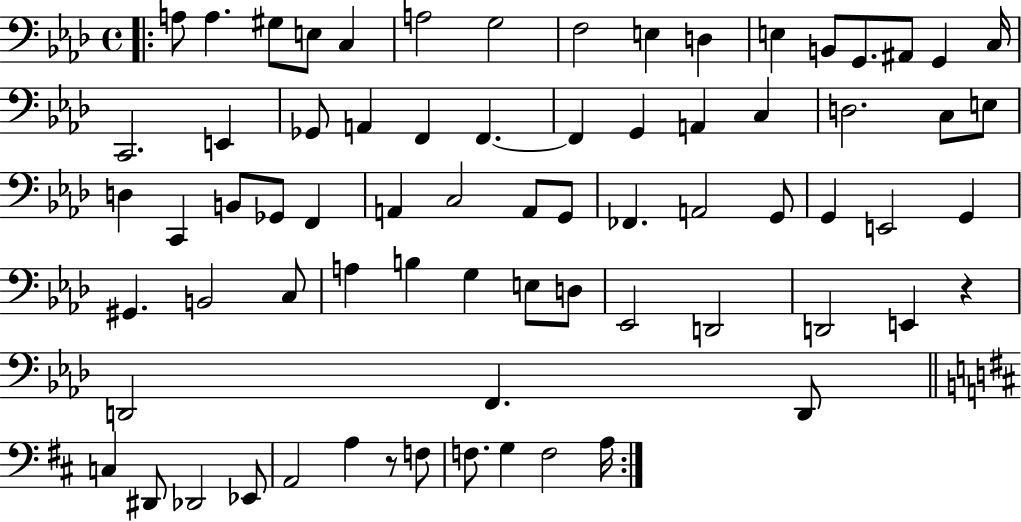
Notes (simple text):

A3/e A3/q. G#3/e E3/e C3/q A3/h G3/h F3/h E3/q D3/q E3/q B2/e G2/e. A#2/e G2/q C3/s C2/h. E2/q Gb2/e A2/q F2/q F2/q. F2/q G2/q A2/q C3/q D3/h. C3/e E3/e D3/q C2/q B2/e Gb2/e F2/q A2/q C3/h A2/e G2/e Fb2/q. A2/h G2/e G2/q E2/h G2/q G#2/q. B2/h C3/e A3/q B3/q G3/q E3/e D3/e Eb2/h D2/h D2/h E2/q R/q D2/h F2/q. D2/e C3/q D#2/e Db2/h Eb2/e A2/h A3/q R/e F3/e F3/e. G3/q F3/h A3/s